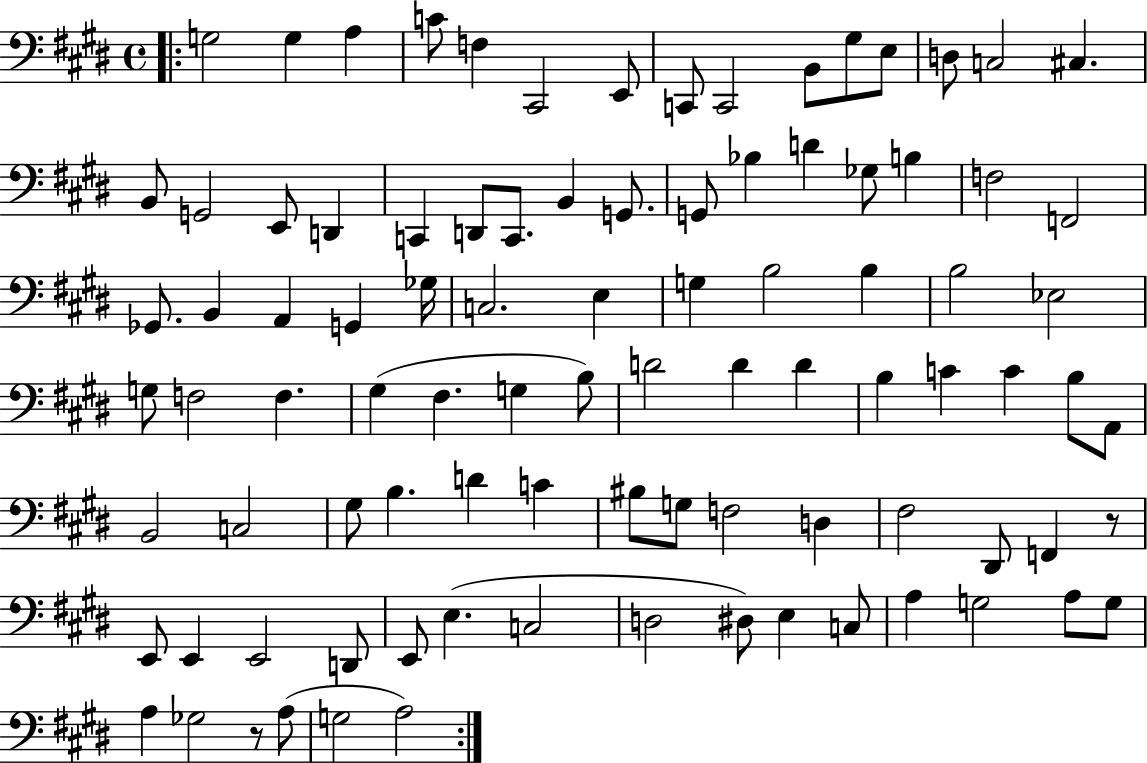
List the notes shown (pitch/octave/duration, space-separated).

G3/h G3/q A3/q C4/e F3/q C#2/h E2/e C2/e C2/h B2/e G#3/e E3/e D3/e C3/h C#3/q. B2/e G2/h E2/e D2/q C2/q D2/e C2/e. B2/q G2/e. G2/e Bb3/q D4/q Gb3/e B3/q F3/h F2/h Gb2/e. B2/q A2/q G2/q Gb3/s C3/h. E3/q G3/q B3/h B3/q B3/h Eb3/h G3/e F3/h F3/q. G#3/q F#3/q. G3/q B3/e D4/h D4/q D4/q B3/q C4/q C4/q B3/e A2/e B2/h C3/h G#3/e B3/q. D4/q C4/q B#3/e G3/e F3/h D3/q F#3/h D#2/e F2/q R/e E2/e E2/q E2/h D2/e E2/e E3/q. C3/h D3/h D#3/e E3/q C3/e A3/q G3/h A3/e G3/e A3/q Gb3/h R/e A3/e G3/h A3/h